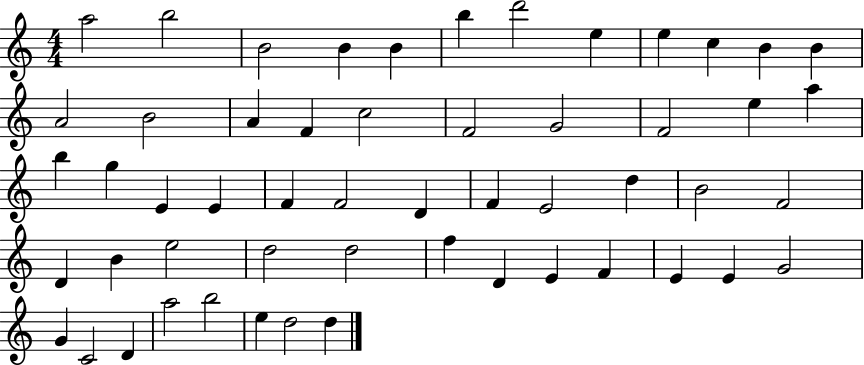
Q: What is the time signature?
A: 4/4